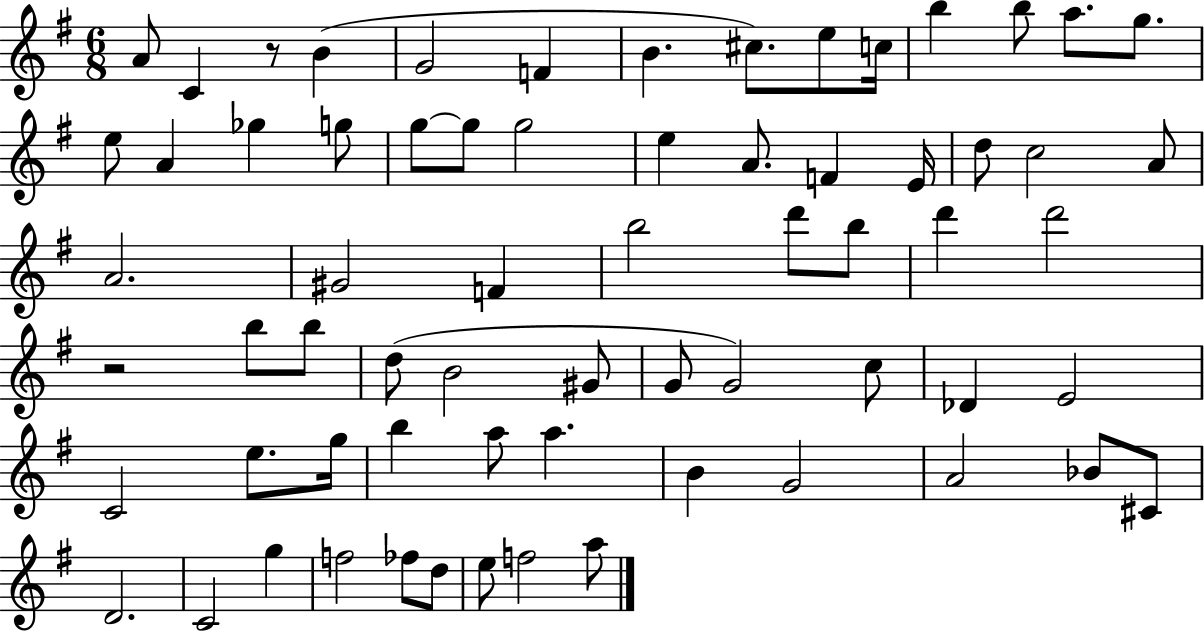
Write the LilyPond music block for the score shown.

{
  \clef treble
  \numericTimeSignature
  \time 6/8
  \key g \major
  a'8 c'4 r8 b'4( | g'2 f'4 | b'4. cis''8.) e''8 c''16 | b''4 b''8 a''8. g''8. | \break e''8 a'4 ges''4 g''8 | g''8~ g''8 g''2 | e''4 a'8. f'4 e'16 | d''8 c''2 a'8 | \break a'2. | gis'2 f'4 | b''2 d'''8 b''8 | d'''4 d'''2 | \break r2 b''8 b''8 | d''8( b'2 gis'8 | g'8 g'2) c''8 | des'4 e'2 | \break c'2 e''8. g''16 | b''4 a''8 a''4. | b'4 g'2 | a'2 bes'8 cis'8 | \break d'2. | c'2 g''4 | f''2 fes''8 d''8 | e''8 f''2 a''8 | \break \bar "|."
}